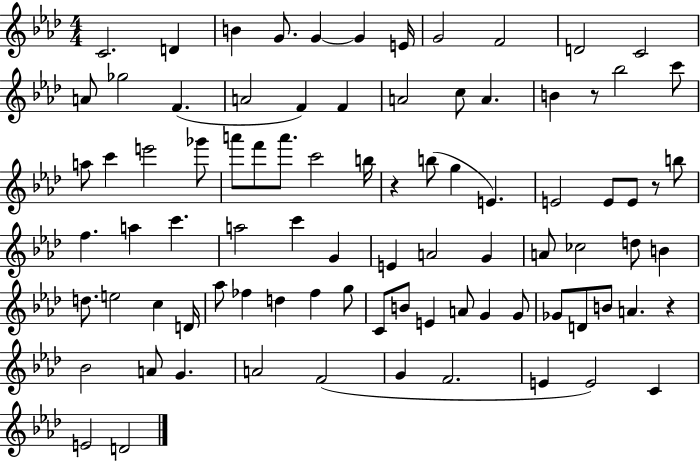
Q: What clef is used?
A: treble